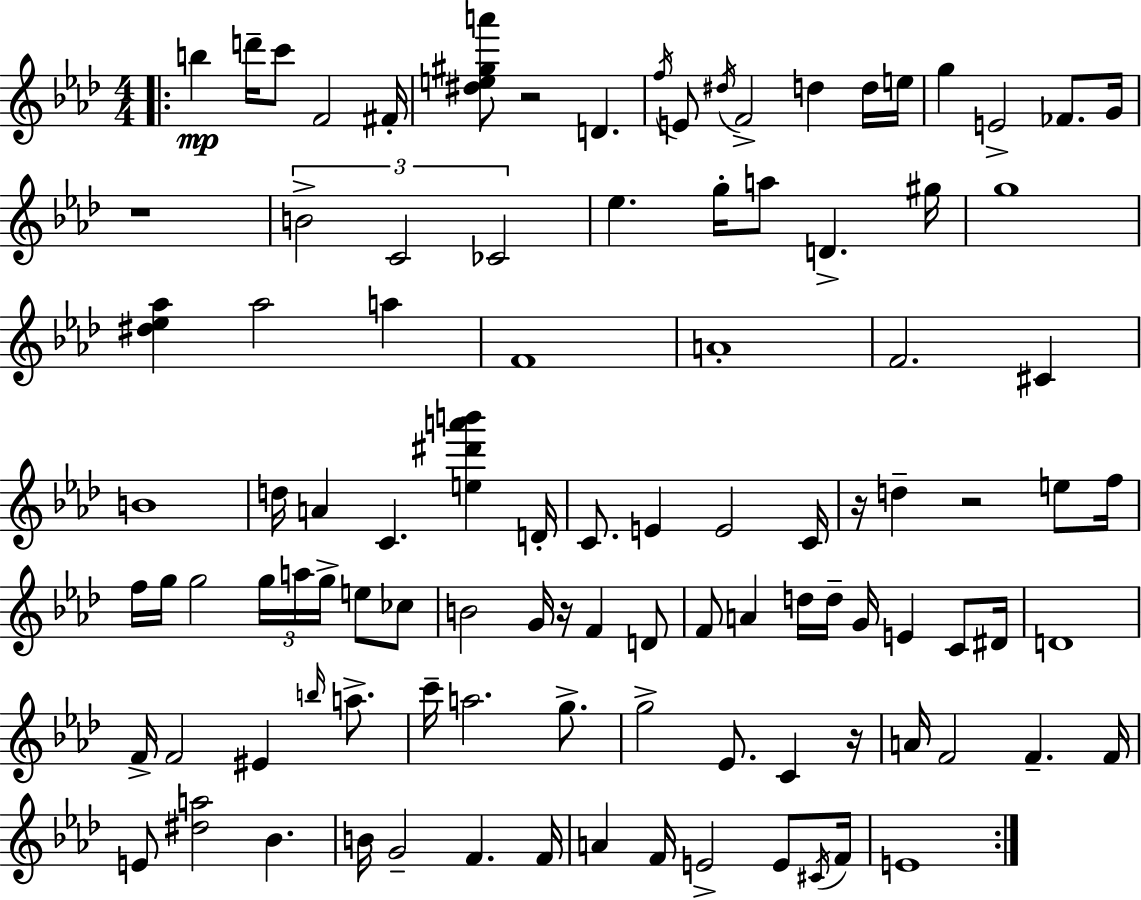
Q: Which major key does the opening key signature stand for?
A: Ab major